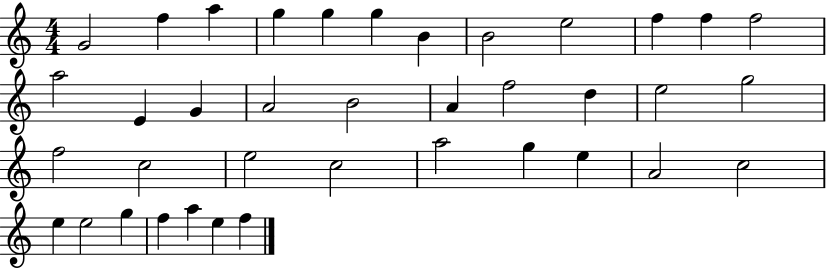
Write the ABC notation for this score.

X:1
T:
M:4/4
L:1/8
K:C
G4 f2 a2 | g2 g2 g2 B2 | B4 e4 | f2 f2 f4 |
a4 E2 G2 | A4 B4 | A2 f4 d2 | e4 g4 |
f4 c4 | e4 c4 | a4 g2 e2 | A4 c4 |
e2 e4 g2 | f2 a2 e2 f2 |]